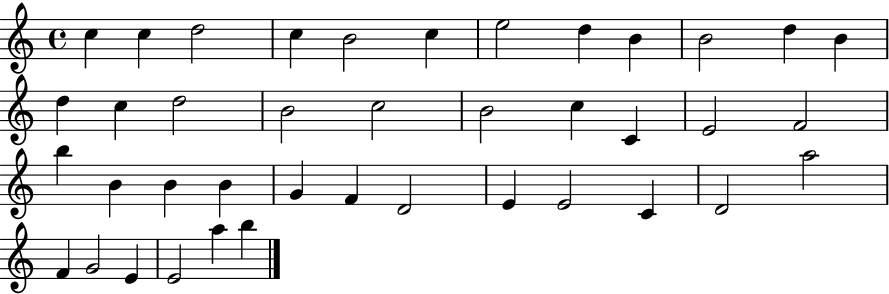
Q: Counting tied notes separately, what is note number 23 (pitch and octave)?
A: B5